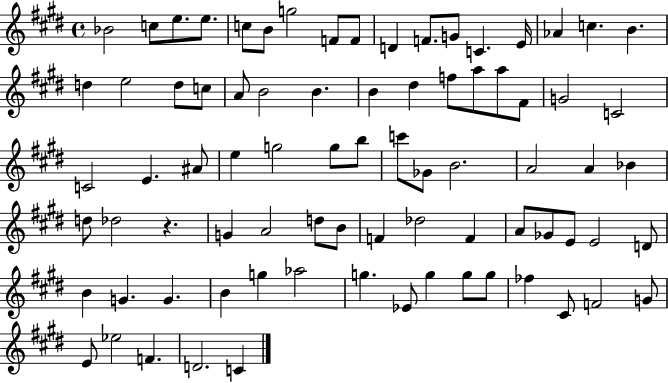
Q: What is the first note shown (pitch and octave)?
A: Bb4